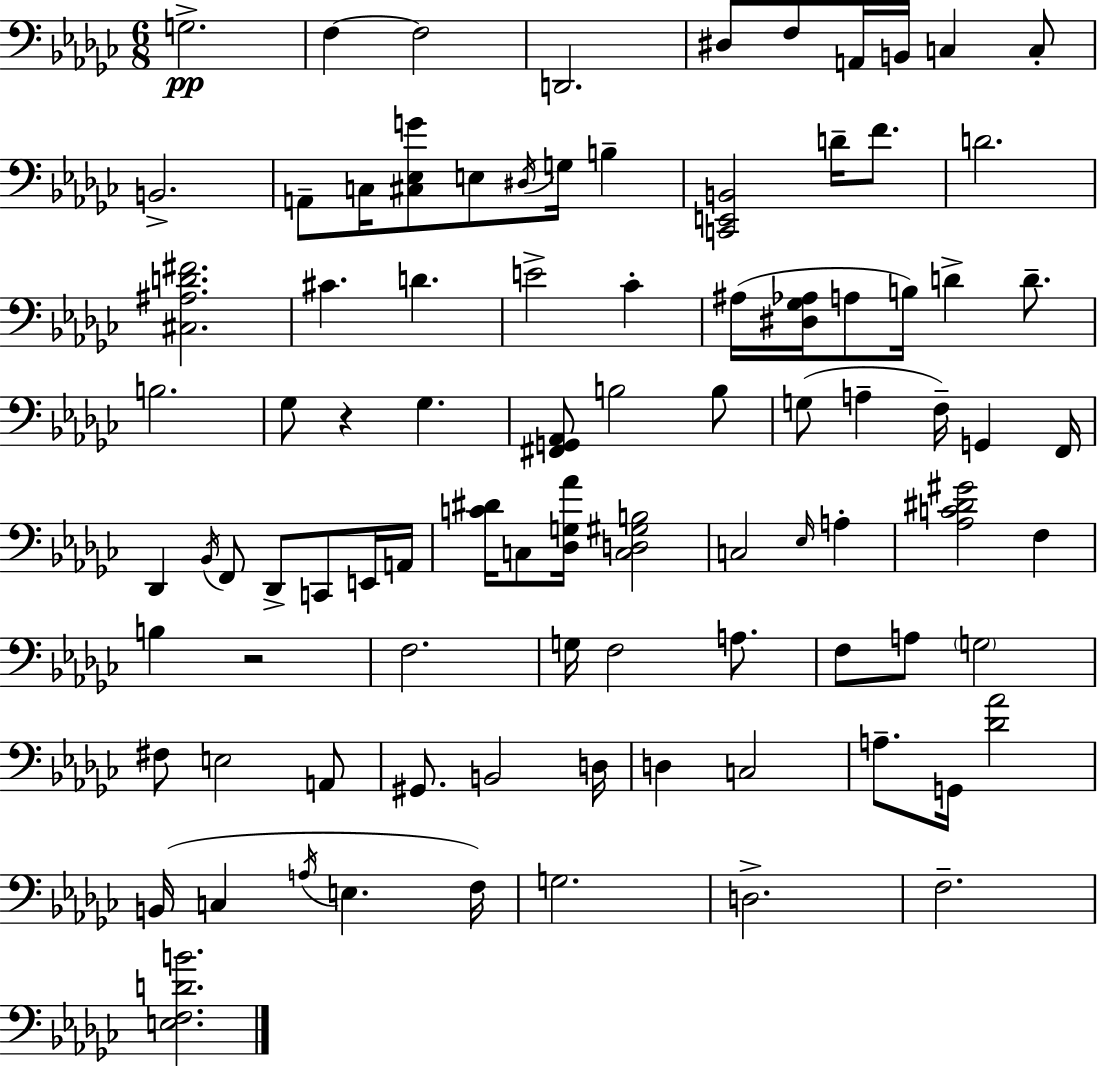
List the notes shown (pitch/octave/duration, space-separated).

G3/h. F3/q F3/h D2/h. D#3/e F3/e A2/s B2/s C3/q C3/e B2/h. A2/e C3/s [C#3,Eb3,G4]/e E3/e {D#3/s} G3/s B3/q [C2,E2,B2]/h D4/s F4/e. D4/h. [C#3,A#3,D4,F#4]/h. C#4/q. D4/q. E4/h Cb4/q A#3/s [D#3,Gb3,Ab3]/s A3/e B3/s D4/q D4/e. B3/h. Gb3/e R/q Gb3/q. [F#2,G2,Ab2]/e B3/h B3/e G3/e A3/q F3/s G2/q F2/s Db2/q {Bb2/s} F2/e Db2/e C2/e E2/s A2/s [C4,D#4]/s C3/e [Db3,G3,Ab4]/s [C3,D3,G#3,B3]/h C3/h {Eb3/s} A3/q [Ab3,C4,D#4,G#4]/h F3/q B3/q R/h F3/h. G3/s F3/h A3/e. F3/e A3/e G3/h F#3/e E3/h A2/e G#2/e. B2/h D3/s D3/q C3/h A3/e. G2/s [Db4,Ab4]/h B2/s C3/q {A3/s} E3/q. F3/s G3/h. D3/h. F3/h. [E3,F3,D4,B4]/h.